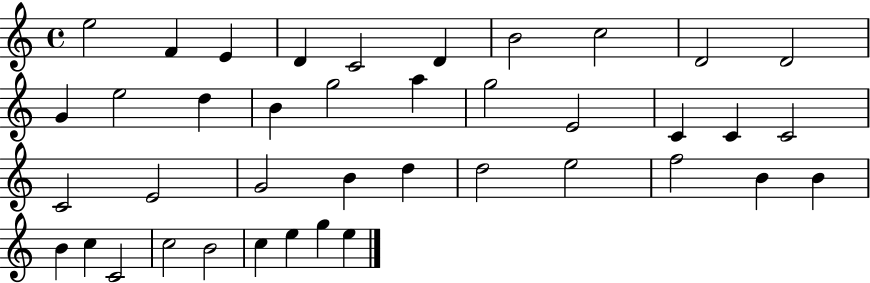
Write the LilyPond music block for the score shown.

{
  \clef treble
  \time 4/4
  \defaultTimeSignature
  \key c \major
  e''2 f'4 e'4 | d'4 c'2 d'4 | b'2 c''2 | d'2 d'2 | \break g'4 e''2 d''4 | b'4 g''2 a''4 | g''2 e'2 | c'4 c'4 c'2 | \break c'2 e'2 | g'2 b'4 d''4 | d''2 e''2 | f''2 b'4 b'4 | \break b'4 c''4 c'2 | c''2 b'2 | c''4 e''4 g''4 e''4 | \bar "|."
}